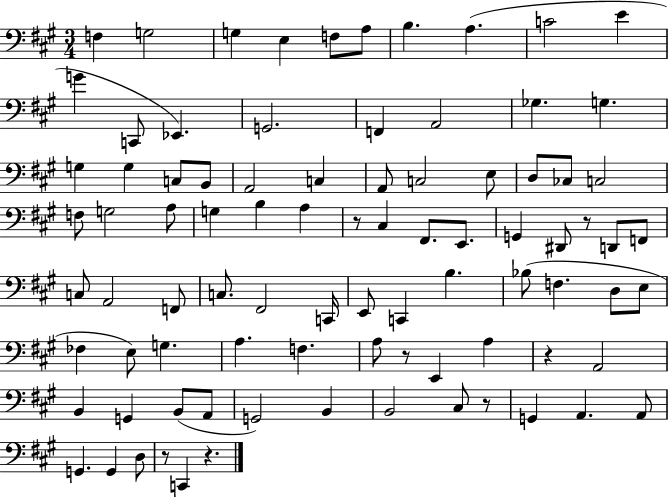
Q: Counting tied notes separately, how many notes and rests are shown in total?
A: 87